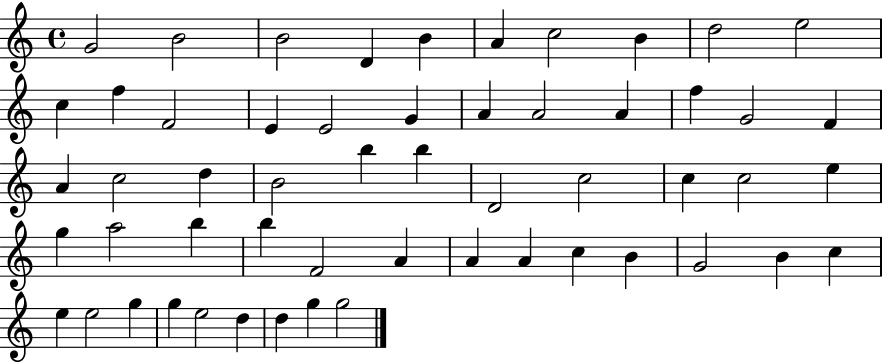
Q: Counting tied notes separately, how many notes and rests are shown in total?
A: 55